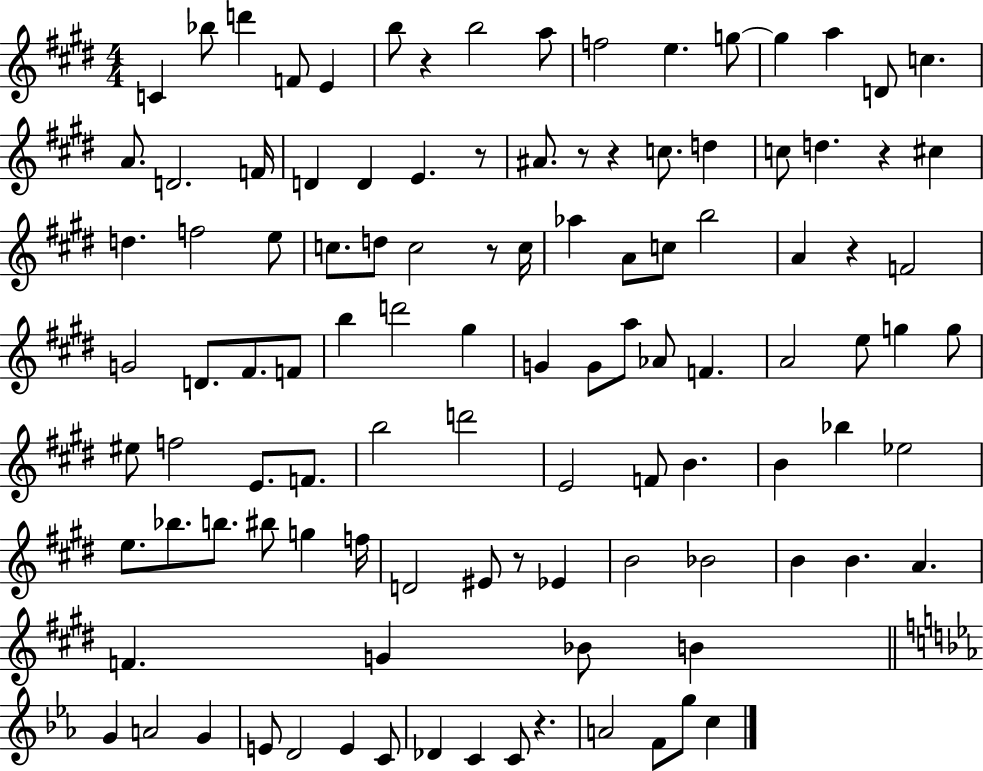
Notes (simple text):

C4/q Bb5/e D6/q F4/e E4/q B5/e R/q B5/h A5/e F5/h E5/q. G5/e G5/q A5/q D4/e C5/q. A4/e. D4/h. F4/s D4/q D4/q E4/q. R/e A#4/e. R/e R/q C5/e. D5/q C5/e D5/q. R/q C#5/q D5/q. F5/h E5/e C5/e. D5/e C5/h R/e C5/s Ab5/q A4/e C5/e B5/h A4/q R/q F4/h G4/h D4/e. F#4/e. F4/e B5/q D6/h G#5/q G4/q G4/e A5/e Ab4/e F4/q. A4/h E5/e G5/q G5/e E#5/e F5/h E4/e. F4/e. B5/h D6/h E4/h F4/e B4/q. B4/q Bb5/q Eb5/h E5/e. Bb5/e. B5/e. B#5/e G5/q F5/s D4/h E#4/e R/e Eb4/q B4/h Bb4/h B4/q B4/q. A4/q. F4/q. G4/q Bb4/e B4/q G4/q A4/h G4/q E4/e D4/h E4/q C4/e Db4/q C4/q C4/e R/q. A4/h F4/e G5/e C5/q